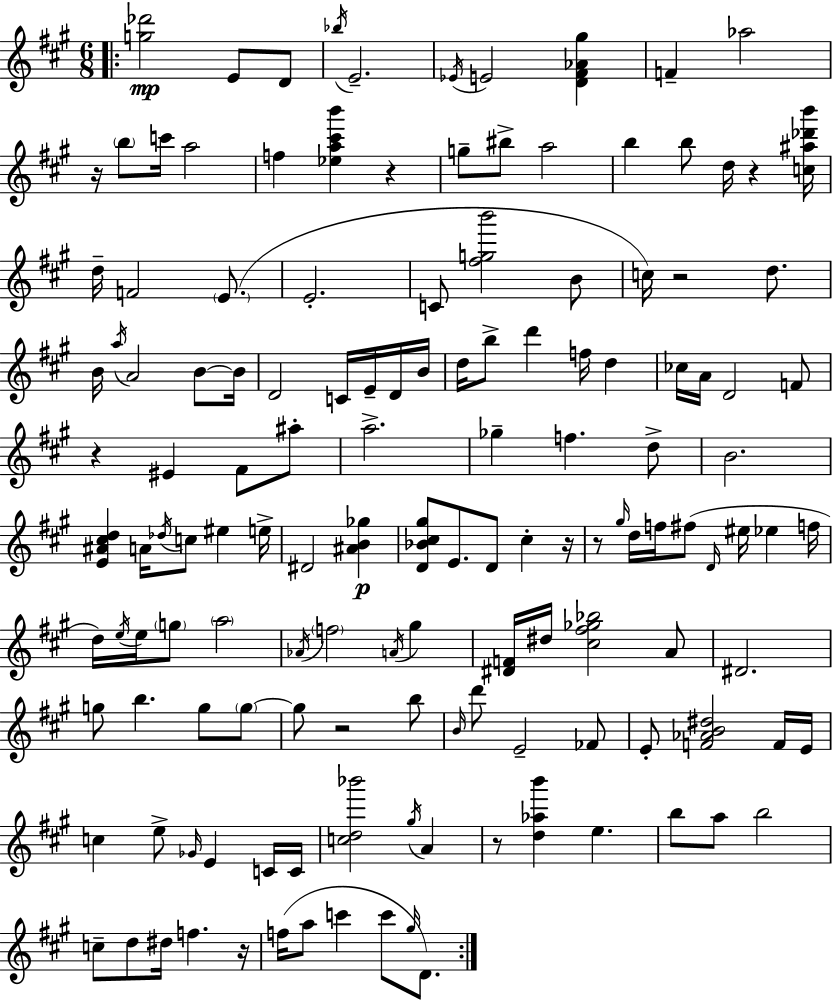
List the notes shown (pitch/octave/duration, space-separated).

[G5,Db6]/h E4/e D4/e {Bb5/s} E4/h. {Eb4/s} E4/h [D4,F#4,Ab4,G#5]/q F4/q Ab5/h R/s B5/e C6/s A5/h F5/q [Eb5,A5,C#6,B6]/q R/q G5/e B#5/e A5/h B5/q B5/e D5/s R/q [C5,A#5,Db6,B6]/s D5/s F4/h E4/e. E4/h. C4/e [F#5,G5,B6]/h B4/e C5/s R/h D5/e. B4/s {A5/s} A4/h B4/e B4/s D4/h C4/s E4/s D4/s B4/s D5/s B5/e D6/q F5/s D5/q Cb5/s A4/s D4/h F4/e R/q E#4/q F#4/e A#5/e A5/h. Gb5/q F5/q. D5/e B4/h. [E4,A#4,C#5,D5]/q A4/s {Db5/s} C5/e E#5/q E5/s D#4/h [A#4,B4,Gb5]/q [D4,Bb4,C#5,G#5]/e E4/e. D4/e C#5/q R/s R/e {G#5/s} D5/s F5/s F#5/e {D4/s} E#5/s Eb5/q F5/s D5/s {E5/s} E5/s G5/e A5/h {Ab4/s} F5/h {A4/s} G#5/q [D#4,F4]/s D#5/s [C#5,F#5,Gb5,Bb5]/h A4/e D#4/h. G5/e B5/q. G5/e G5/e G5/e R/h B5/e {B4/s} D6/e E4/h Fb4/e E4/e [F4,Ab4,B4,D#5]/h F4/s E4/s C5/q E5/e {Gb4/s} E4/q C4/s C4/s [C5,D5,Bb6]/h {G#5/s} A4/q R/e [D5,Ab5,B6]/q E5/q. B5/e A5/e B5/h C5/e D5/e D#5/s F5/q. R/s F5/s A5/e C6/q C6/e {G#5/s} D4/e.